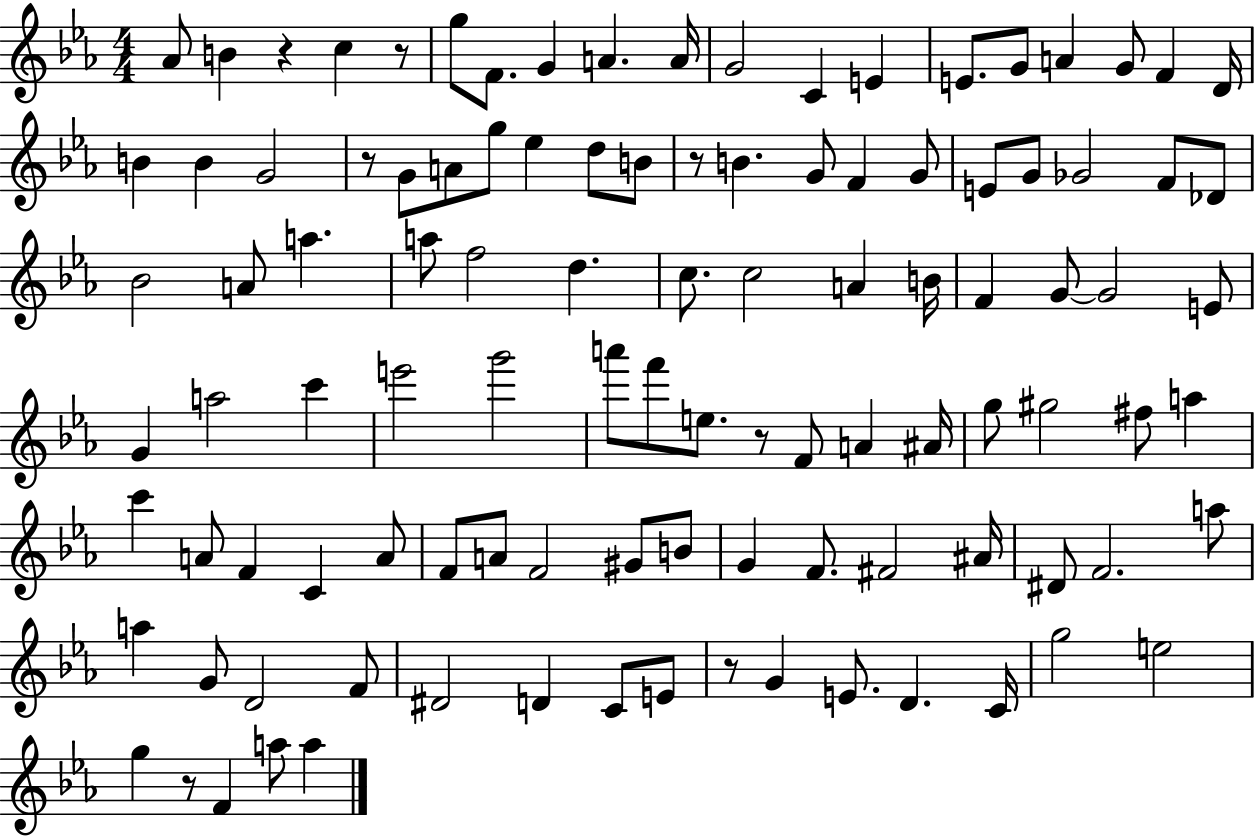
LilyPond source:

{
  \clef treble
  \numericTimeSignature
  \time 4/4
  \key ees \major
  aes'8 b'4 r4 c''4 r8 | g''8 f'8. g'4 a'4. a'16 | g'2 c'4 e'4 | e'8. g'8 a'4 g'8 f'4 d'16 | \break b'4 b'4 g'2 | r8 g'8 a'8 g''8 ees''4 d''8 b'8 | r8 b'4. g'8 f'4 g'8 | e'8 g'8 ges'2 f'8 des'8 | \break bes'2 a'8 a''4. | a''8 f''2 d''4. | c''8. c''2 a'4 b'16 | f'4 g'8~ g'2 e'8 | \break g'4 a''2 c'''4 | e'''2 g'''2 | a'''8 f'''8 e''8. r8 f'8 a'4 ais'16 | g''8 gis''2 fis''8 a''4 | \break c'''4 a'8 f'4 c'4 a'8 | f'8 a'8 f'2 gis'8 b'8 | g'4 f'8. fis'2 ais'16 | dis'8 f'2. a''8 | \break a''4 g'8 d'2 f'8 | dis'2 d'4 c'8 e'8 | r8 g'4 e'8. d'4. c'16 | g''2 e''2 | \break g''4 r8 f'4 a''8 a''4 | \bar "|."
}